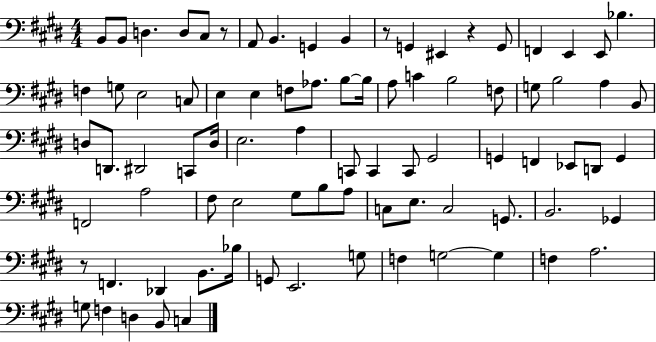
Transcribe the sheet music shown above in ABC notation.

X:1
T:
M:4/4
L:1/8
K:E clef=bass
B,, B,, =D,3 =D, C, z | A,, B,,3 =G,,2 B,,2 | z =G,,2 ^E,,2 z2 =G,, | =F,,2 E,,2 E,, _B,3 |
=F,2 =G, E,4 =C, | E,2 E,2 =F, _A,3/2 B,- B,/2 | A, =C2 B,4 =F, | =G, B,4 A,2 B,, |
=D, =D,,3/2 ^D,,4 =C,, =D,/2 | E,6 A,2 | =C,, =C,,2 =C,, G,,4 | =G,,2 =F,,2 _E,, =D,, =G,,2 |
=F,,4 A,4 | F, E,4 G, B, A, | =C, E,3/2 =C,4 =G,,3/2 | B,,6 _G,,2 |
z =F,,3 _D,,2 B,,3/2 _B,/2 | =G,, E,,6 =G, | =F,2 =G,4- =G,2 | =F,2 A,6 |
=G, =F,2 =D,2 B,, =C,2 |]